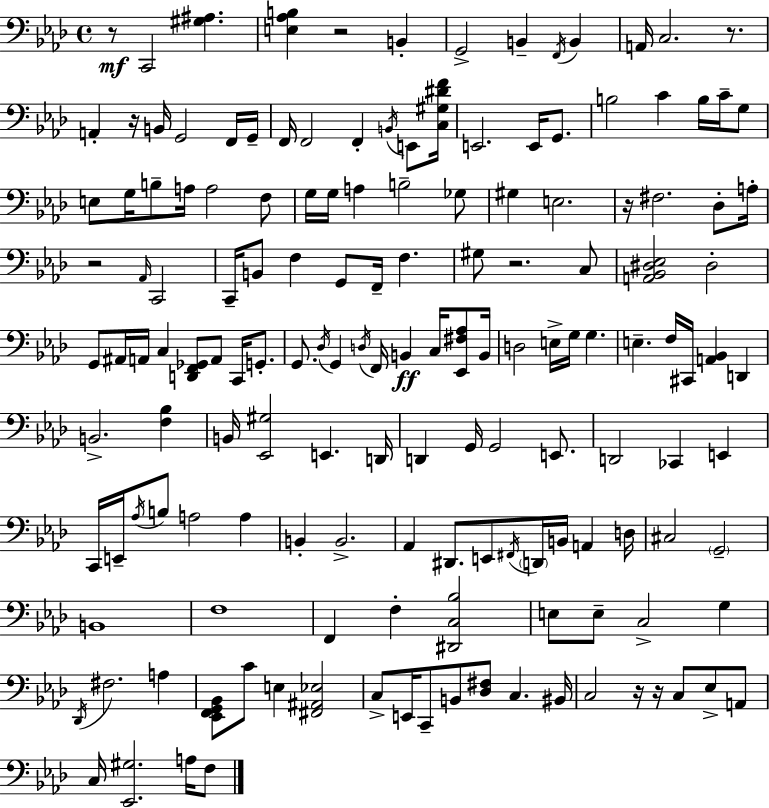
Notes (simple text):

R/e C2/h [G#3,A#3]/q. [E3,Ab3,B3]/q R/h B2/q G2/h B2/q {F2/s} B2/q A2/s C3/h. R/e. A2/q R/s B2/s G2/h F2/s G2/s F2/s F2/h F2/q {B2/s} E2/e [C3,G#3,D#4,F4]/s E2/h. E2/s G2/e. B3/h C4/q B3/s C4/s G3/e E3/e G3/s B3/e A3/s A3/h F3/e G3/s G3/s A3/q B3/h Gb3/e G#3/q E3/h. R/s F#3/h. Db3/e A3/s R/h {Ab2/s} C2/h C2/s B2/e F3/q G2/e F2/s F3/q. G#3/e R/h. C3/e [A2,Bb2,D#3,Eb3]/h D#3/h G2/e A#2/s A2/s C3/q [D2,F2,Gb2]/e A2/e C2/s G2/e. G2/e. {Db3/s} G2/q {D3/s} F2/s B2/q C3/s [Eb2,F#3,Ab3]/e B2/s D3/h E3/s G3/s G3/q. E3/q. F3/s C#2/s [A2,Bb2]/q D2/q B2/h. [F3,Bb3]/q B2/s [Eb2,G#3]/h E2/q. D2/s D2/q G2/s G2/h E2/e. D2/h Cb2/q E2/q C2/s E2/s {Ab3/s} B3/e A3/h A3/q B2/q B2/h. Ab2/q D#2/e. E2/e {F#2/s} D2/s B2/s A2/q D3/s C#3/h G2/h B2/w F3/w F2/q F3/q [D#2,C3,Bb3]/h E3/e E3/e C3/h G3/q {Db2/s} F#3/h. A3/q [Eb2,F2,G2,Bb2]/e C4/e E3/q [F#2,A#2,Eb3]/h C3/e E2/s C2/e B2/e [Db3,F#3]/e C3/q. B#2/s C3/h R/s R/s C3/e Eb3/e A2/e C3/s [Eb2,G#3]/h. A3/s F3/e